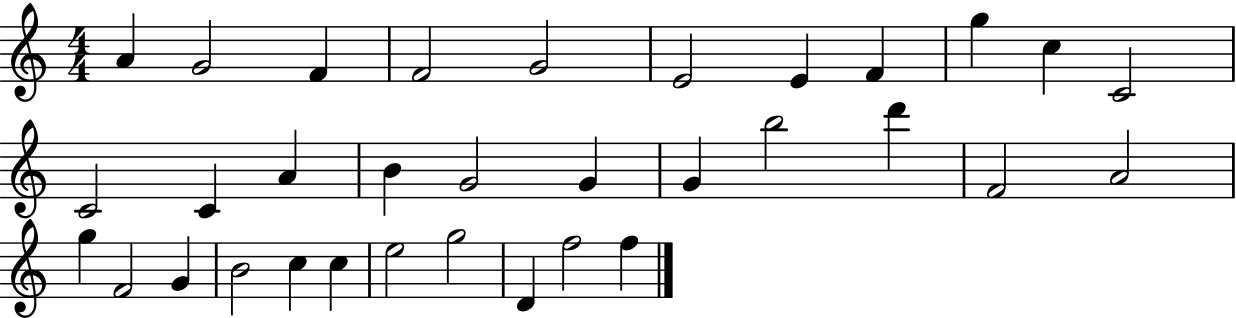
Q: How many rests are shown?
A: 0